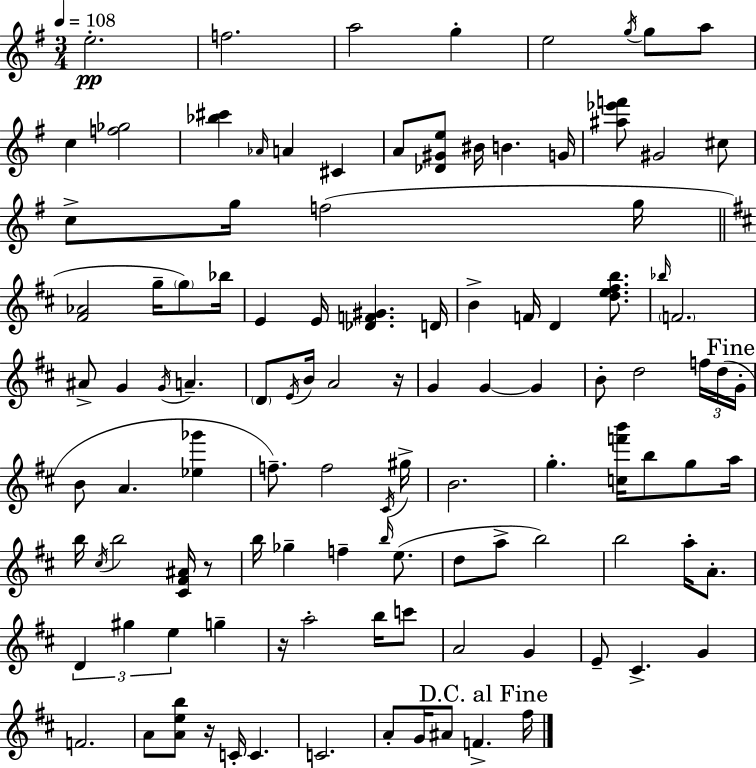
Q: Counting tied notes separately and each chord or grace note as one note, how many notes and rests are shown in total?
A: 111